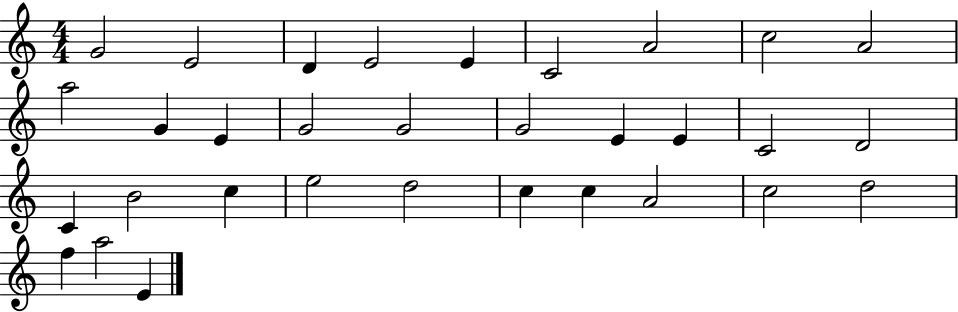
G4/h E4/h D4/q E4/h E4/q C4/h A4/h C5/h A4/h A5/h G4/q E4/q G4/h G4/h G4/h E4/q E4/q C4/h D4/h C4/q B4/h C5/q E5/h D5/h C5/q C5/q A4/h C5/h D5/h F5/q A5/h E4/q